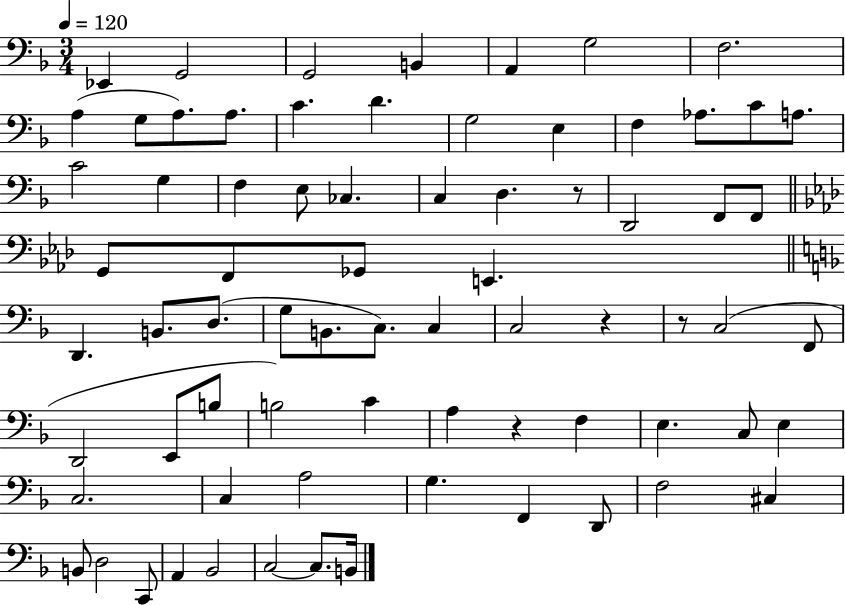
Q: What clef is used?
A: bass